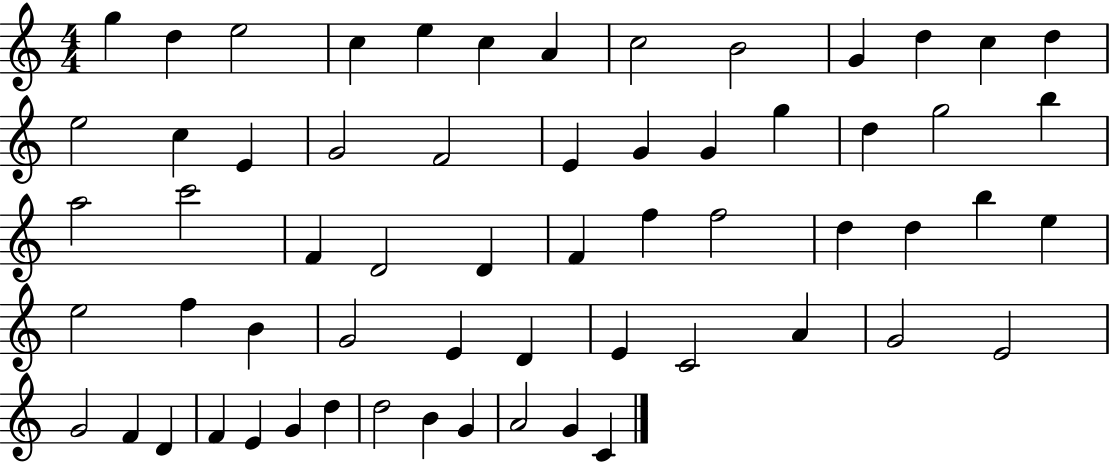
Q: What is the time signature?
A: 4/4